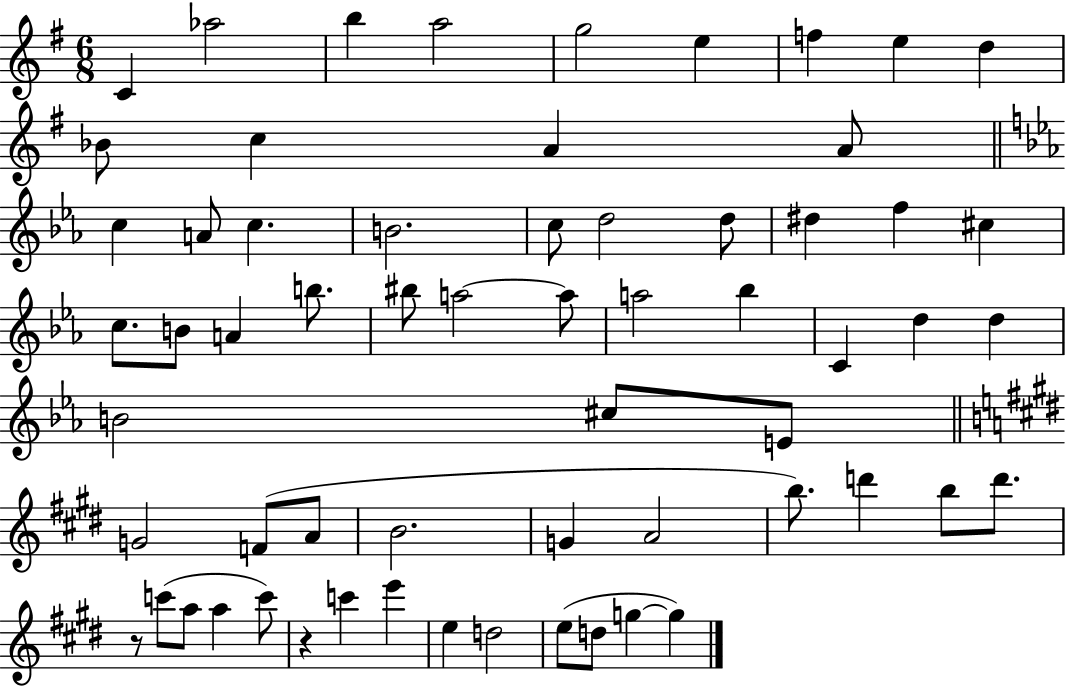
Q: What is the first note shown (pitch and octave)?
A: C4